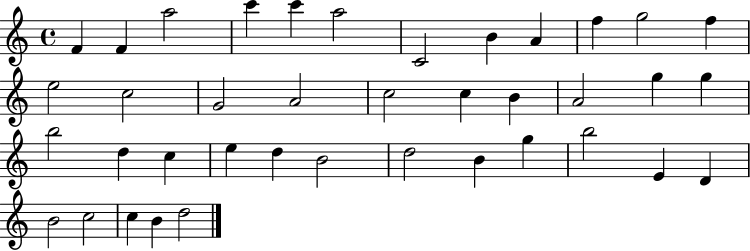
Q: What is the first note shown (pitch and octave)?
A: F4